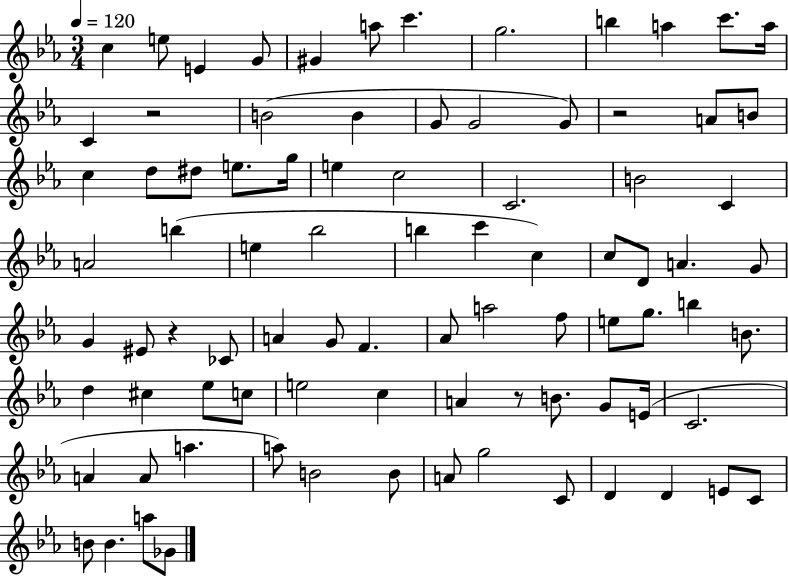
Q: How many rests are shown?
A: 4